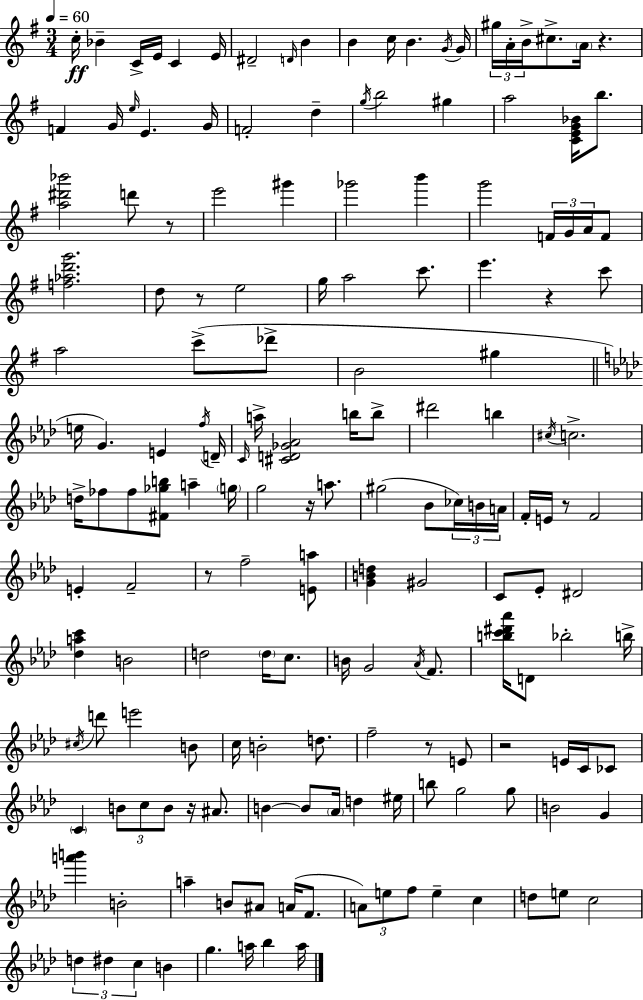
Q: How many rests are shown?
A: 10